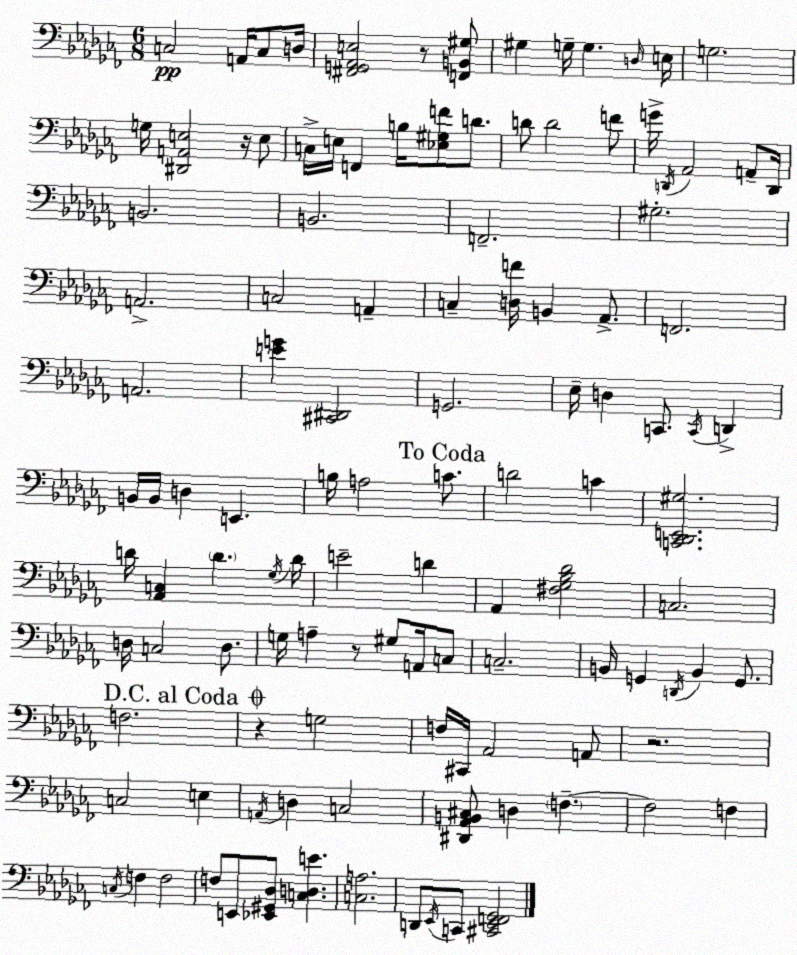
X:1
T:
M:6/8
L:1/8
K:Abm clef=bass
!pp!=C,4 =A,,/2 =C, =D,/2 | [^F,,=G,,A,,=E,]4 z [=F,,=B,,^G,] | ^G,2 !tenuto!=G,/2 =G,3 {=D,/2} =E,/2 | =G,6 |
=G,/2 [^D,,=A,,=E,]4 z/2 =E, | !accent!=C,/2 =E,/2 =F,,2 =B,/2 [_E,^G,=F] =D3/2 | =D =D4 =F | !accent!=G/2 {/=D,,/2} A,,4 !tenuto!=A,, =D,,/2 |
=B,,6 | =B,,6 | !tenuto!=F,,6 | .^G,6 |
!accent!=A,,6 | =C,4 !tenuto!=A,,2 | !tenuto!=C,2 [=D,=F]/2 =B,,2 !accent!A,,3/2 | =F,,6 |
=A,,6 | [=E=G]2 [^C,,^D,,]4 | =G,,6 | !tenuto!E,/2 =D,2 =C,,3/2 {/=C,,/2} !accent!=D,,2 |
=B,,/2 =B,,/2 =D,2 =E,,3 | =B,/2 =A,4 =C3/2 "^To Coda"| =D4 =C2 | [=C,,D,,=E,,^G,]6 |
=D/2 [A,,=C,]2 =D3 {/G,/2} =D/2 | !tenuto!=E4 =D2 | A,,2 [^F,G,B,D]4 | =C,6 |
=D,/2 =C,4 =D,3/2 | =G,/2 !tenuto!=A,2 z ^G, =A,,/2 =C, | !tenuto!=C,6 | =B,,/2 =G,,2 {/=D,,/2} =B,,2 =G,,3/2 |
=F,6 "^D.C. al Coda"| !coda!z2 =G,4 | =F,/2 ^C,,/2 A,,4 =A,, | z6 |
=C,4 =E,2 | {/=A,,/2} =D,2 =C,4 | [^D,,A,,=B,,^C,] =D,2 !tenuto!=F,3- | =F,4 =F,2 |
{/=C,/2} =F,2 =F,4 | =F, =E,, [_E,,^G,,D,] [=C,=D,=E]3 | [=C,=A,]6 | =D,, {/E,,/2} =C,, [^C,,E,,=F,,G,,]4 |]